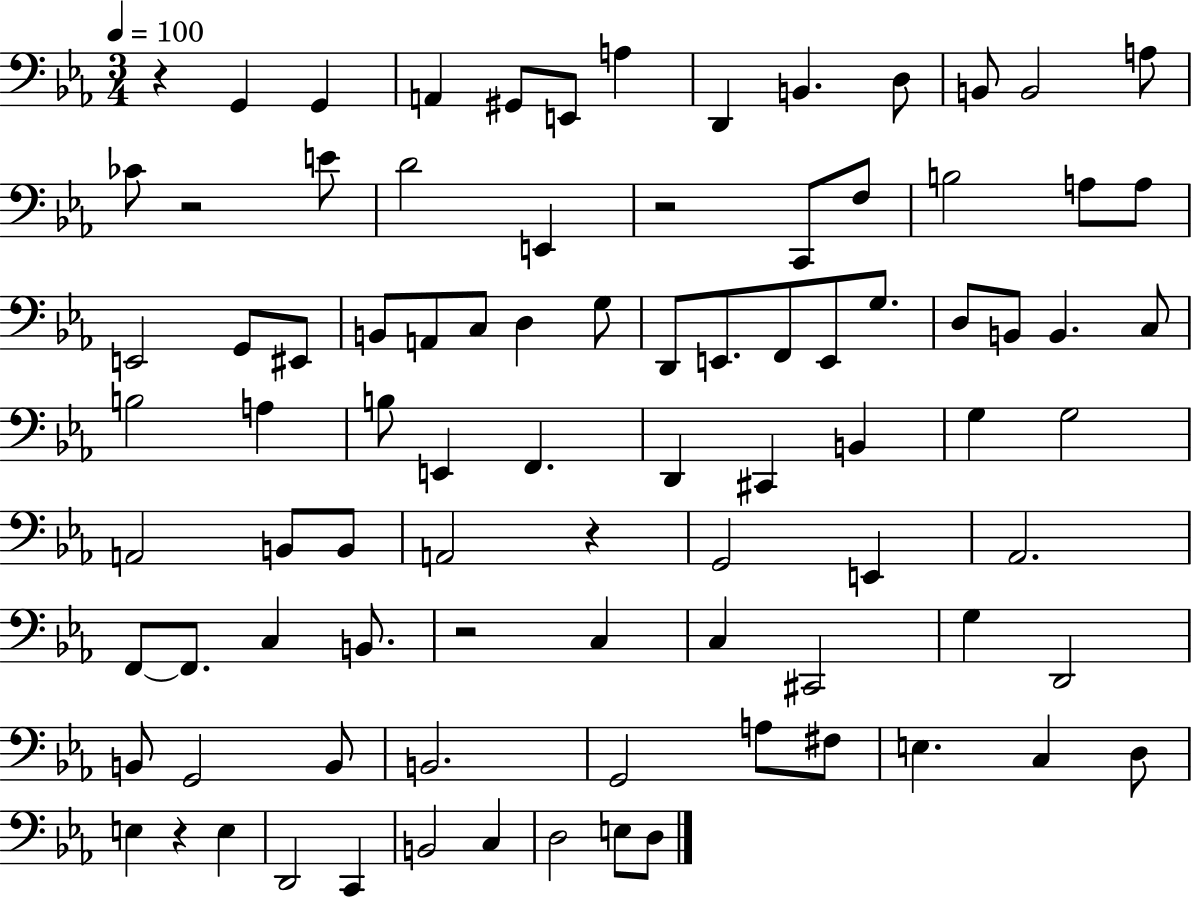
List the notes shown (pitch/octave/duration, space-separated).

R/q G2/q G2/q A2/q G#2/e E2/e A3/q D2/q B2/q. D3/e B2/e B2/h A3/e Cb4/e R/h E4/e D4/h E2/q R/h C2/e F3/e B3/h A3/e A3/e E2/h G2/e E#2/e B2/e A2/e C3/e D3/q G3/e D2/e E2/e. F2/e E2/e G3/e. D3/e B2/e B2/q. C3/e B3/h A3/q B3/e E2/q F2/q. D2/q C#2/q B2/q G3/q G3/h A2/h B2/e B2/e A2/h R/q G2/h E2/q Ab2/h. F2/e F2/e. C3/q B2/e. R/h C3/q C3/q C#2/h G3/q D2/h B2/e G2/h B2/e B2/h. G2/h A3/e F#3/e E3/q. C3/q D3/e E3/q R/q E3/q D2/h C2/q B2/h C3/q D3/h E3/e D3/e